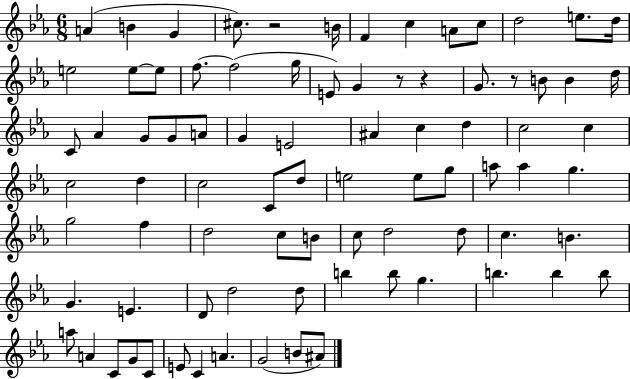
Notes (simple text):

A4/q B4/q G4/q C#5/e. R/h B4/s F4/q C5/q A4/e C5/e D5/h E5/e. D5/s E5/h E5/e E5/e F5/e. F5/h G5/s E4/e G4/q R/e R/q G4/e. R/e B4/e B4/q D5/s C4/e Ab4/q G4/e G4/e A4/e G4/q E4/h A#4/q C5/q D5/q C5/h C5/q C5/h D5/q C5/h C4/e D5/e E5/h E5/e G5/e A5/e A5/q G5/q. G5/h F5/q D5/h C5/e B4/e C5/e D5/h D5/e C5/q. B4/q. G4/q. E4/q. D4/e D5/h D5/e B5/q B5/e G5/q. B5/q. B5/q B5/e A5/e A4/q C4/e G4/e C4/e E4/e C4/q A4/q. G4/h B4/e A#4/e